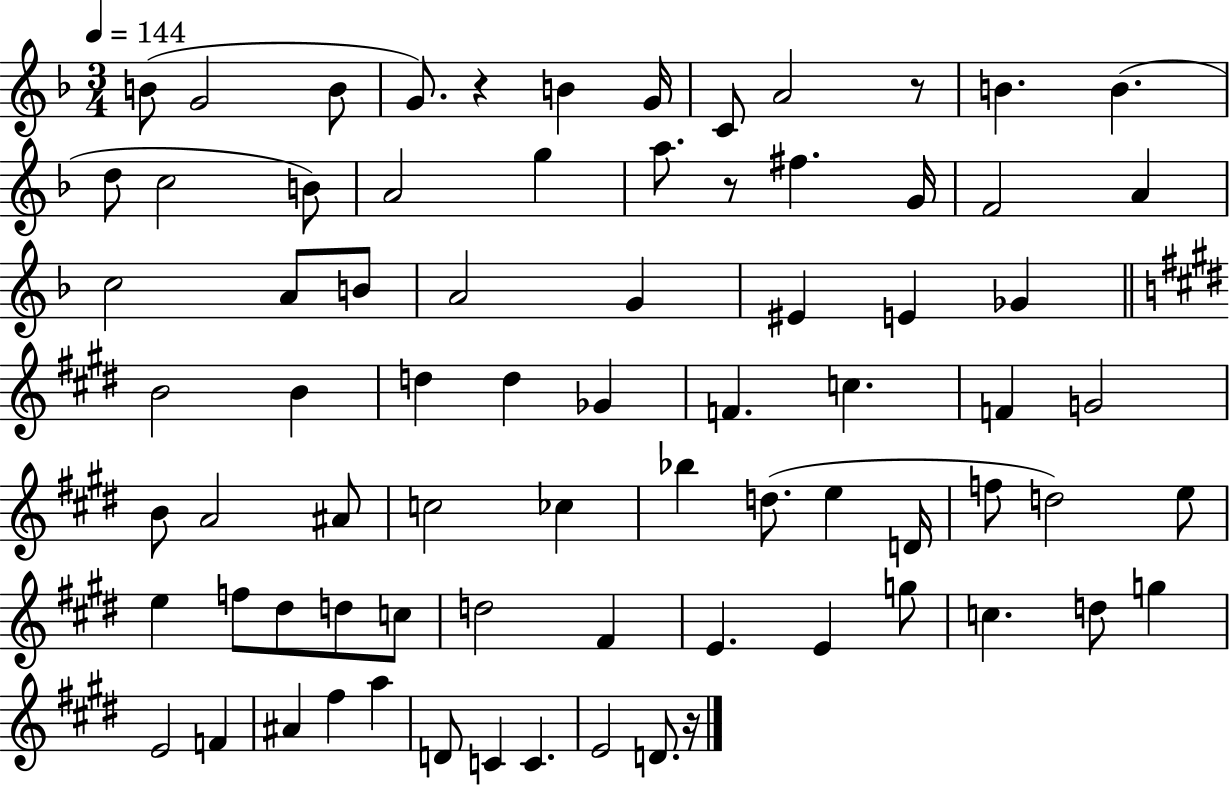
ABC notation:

X:1
T:
M:3/4
L:1/8
Q:1/4=144
K:F
(=B G4 =B | G3/2) z2 =B2 G/2 | C A4 z | =B3 (=B3 |
d c4 =B) | A4 g2 | a3/2 z ^f3 G/2 | F4 A2 |
c4 A =B | A4 G2 | ^E2 =E2 _G2 ||
K:E
B4 B2 | =d2 =d2 _G2 | =F3 =c3 | =F2 =G4 |
B A4 ^A | =c4 _c2 | _b2 (=d3/2 e2 =D/2 | =f =d4) e |
e2 =f d =d =c | =d4 F2 | E3 E2 =g | =c3 =d =g2 |
E4 =F2 | ^A2 f2 =a2 | =D =C2 =C3 | E4 =D3/2 z/2 |]